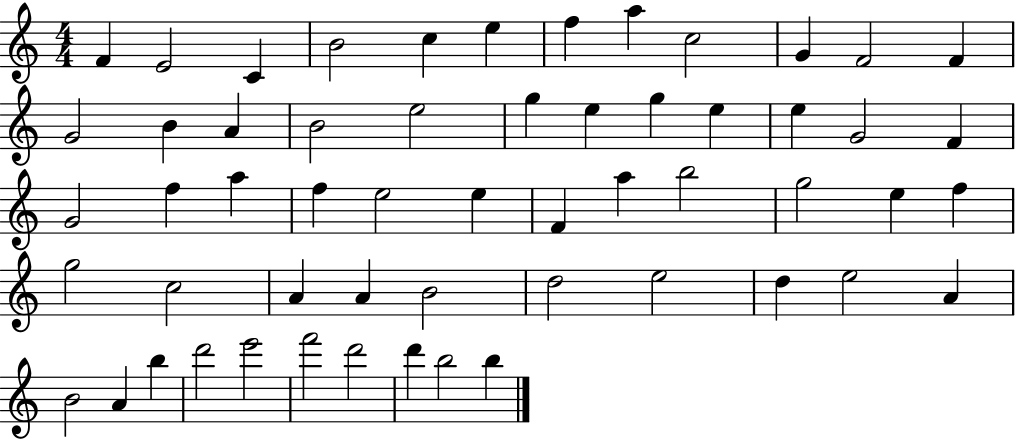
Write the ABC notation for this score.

X:1
T:
M:4/4
L:1/8
K:C
F2 E4 C2 | B4 c2 e2 | f2 a2 c4 | G2 F4 F2 |
G4 B2 A2 | B4 e4 | g2 e2 g2 e2 | e2 G4 F2 |
G4 f2 a2 | f2 e4 e2 | F2 a2 b4 | g4 e2 f2 |
g4 c4 | A2 A2 B4 | d4 e4 | d2 e4 A2 |
B4 A2 b2 | d'4 e'4 | f'4 d'4 | d'2 b4 b2 |]